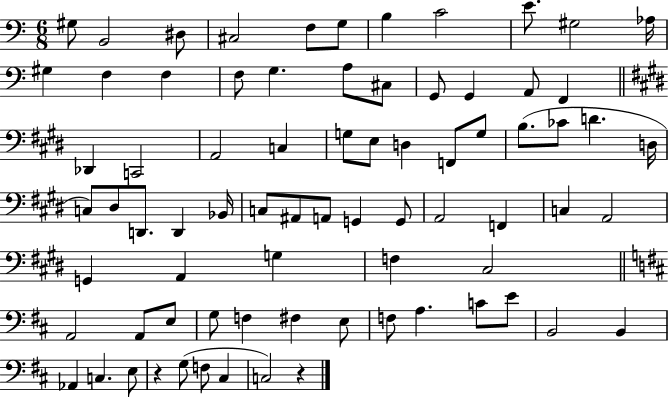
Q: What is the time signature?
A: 6/8